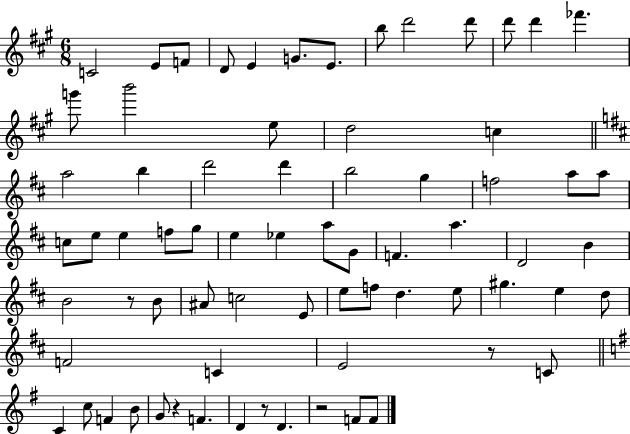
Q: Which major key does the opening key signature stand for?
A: A major